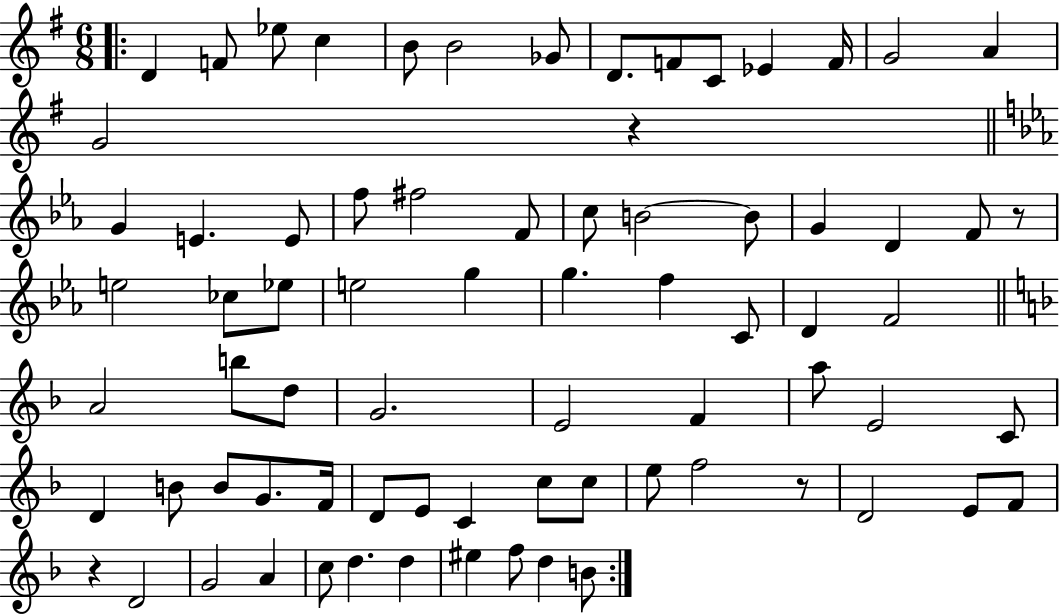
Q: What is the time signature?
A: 6/8